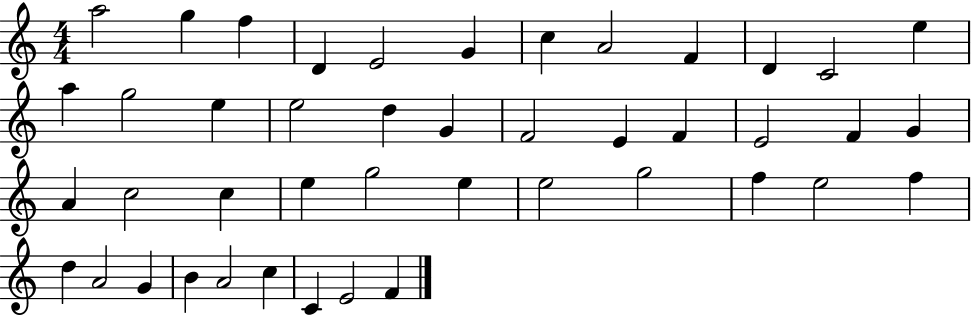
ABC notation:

X:1
T:
M:4/4
L:1/8
K:C
a4 g2 f2 | D2 E4 G2 | c2 A4 F2 | D2 C4 e2 |
a2 g4 e2 | e4 d2 G2 | F4 E2 F2 | E4 F2 G2 |
A2 c4 c2 | e2 g4 e2 | e4 g4 | f2 e4 f2 |
d2 A4 G2 | B2 A4 c2 | C2 E4 F2 |]